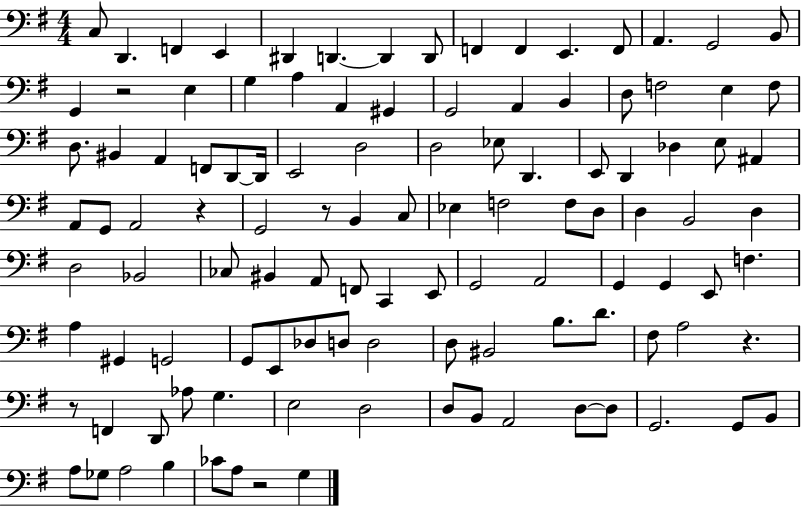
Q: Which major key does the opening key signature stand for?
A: G major